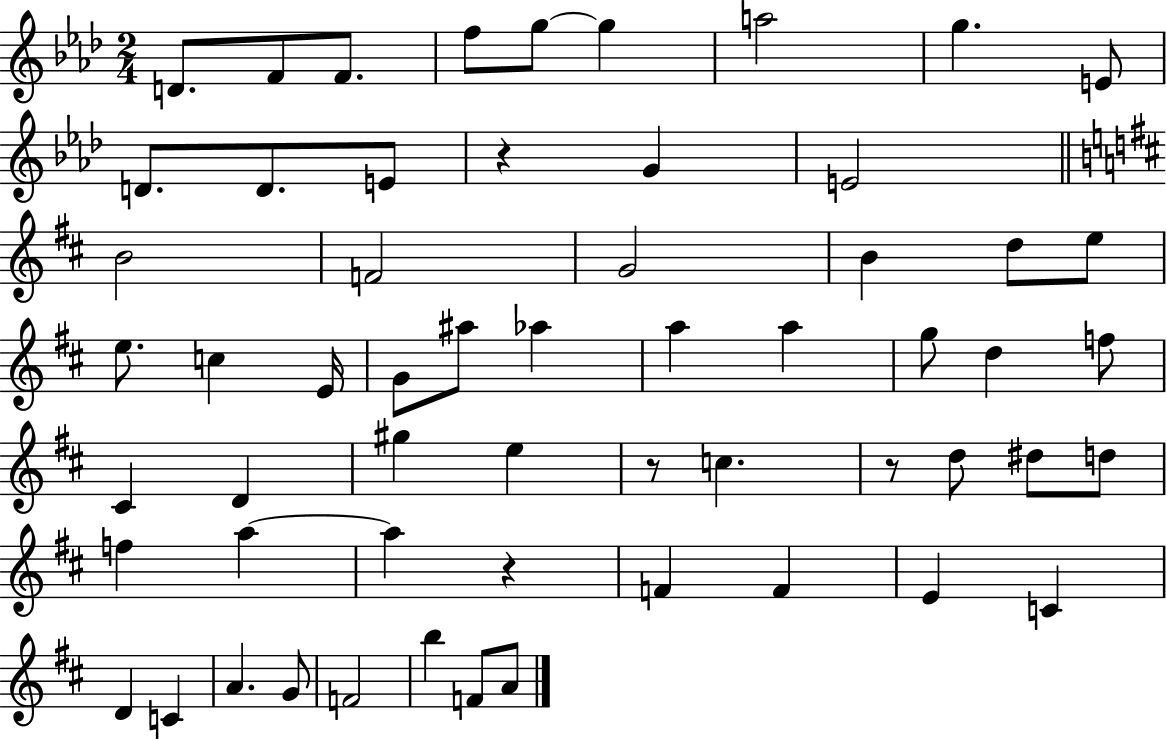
{
  \clef treble
  \numericTimeSignature
  \time 2/4
  \key aes \major
  d'8. f'8 f'8. | f''8 g''8~ g''4 | a''2 | g''4. e'8 | \break d'8. d'8. e'8 | r4 g'4 | e'2 | \bar "||" \break \key d \major b'2 | f'2 | g'2 | b'4 d''8 e''8 | \break e''8. c''4 e'16 | g'8 ais''8 aes''4 | a''4 a''4 | g''8 d''4 f''8 | \break cis'4 d'4 | gis''4 e''4 | r8 c''4. | r8 d''8 dis''8 d''8 | \break f''4 a''4~ | a''4 r4 | f'4 f'4 | e'4 c'4 | \break d'4 c'4 | a'4. g'8 | f'2 | b''4 f'8 a'8 | \break \bar "|."
}